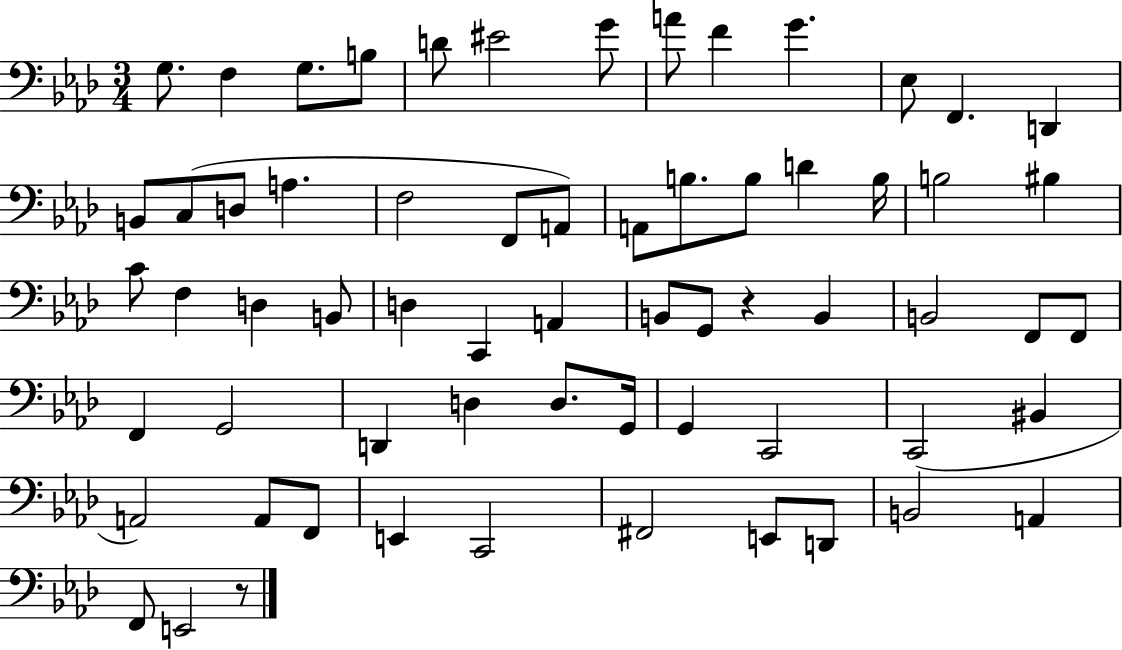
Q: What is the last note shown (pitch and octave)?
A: E2